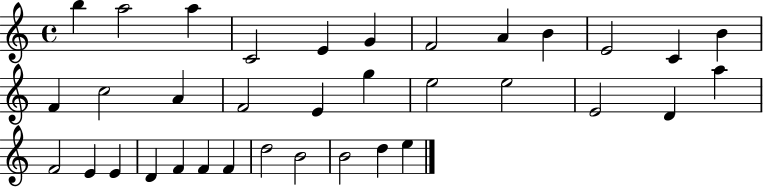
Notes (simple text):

B5/q A5/h A5/q C4/h E4/q G4/q F4/h A4/q B4/q E4/h C4/q B4/q F4/q C5/h A4/q F4/h E4/q G5/q E5/h E5/h E4/h D4/q A5/q F4/h E4/q E4/q D4/q F4/q F4/q F4/q D5/h B4/h B4/h D5/q E5/q